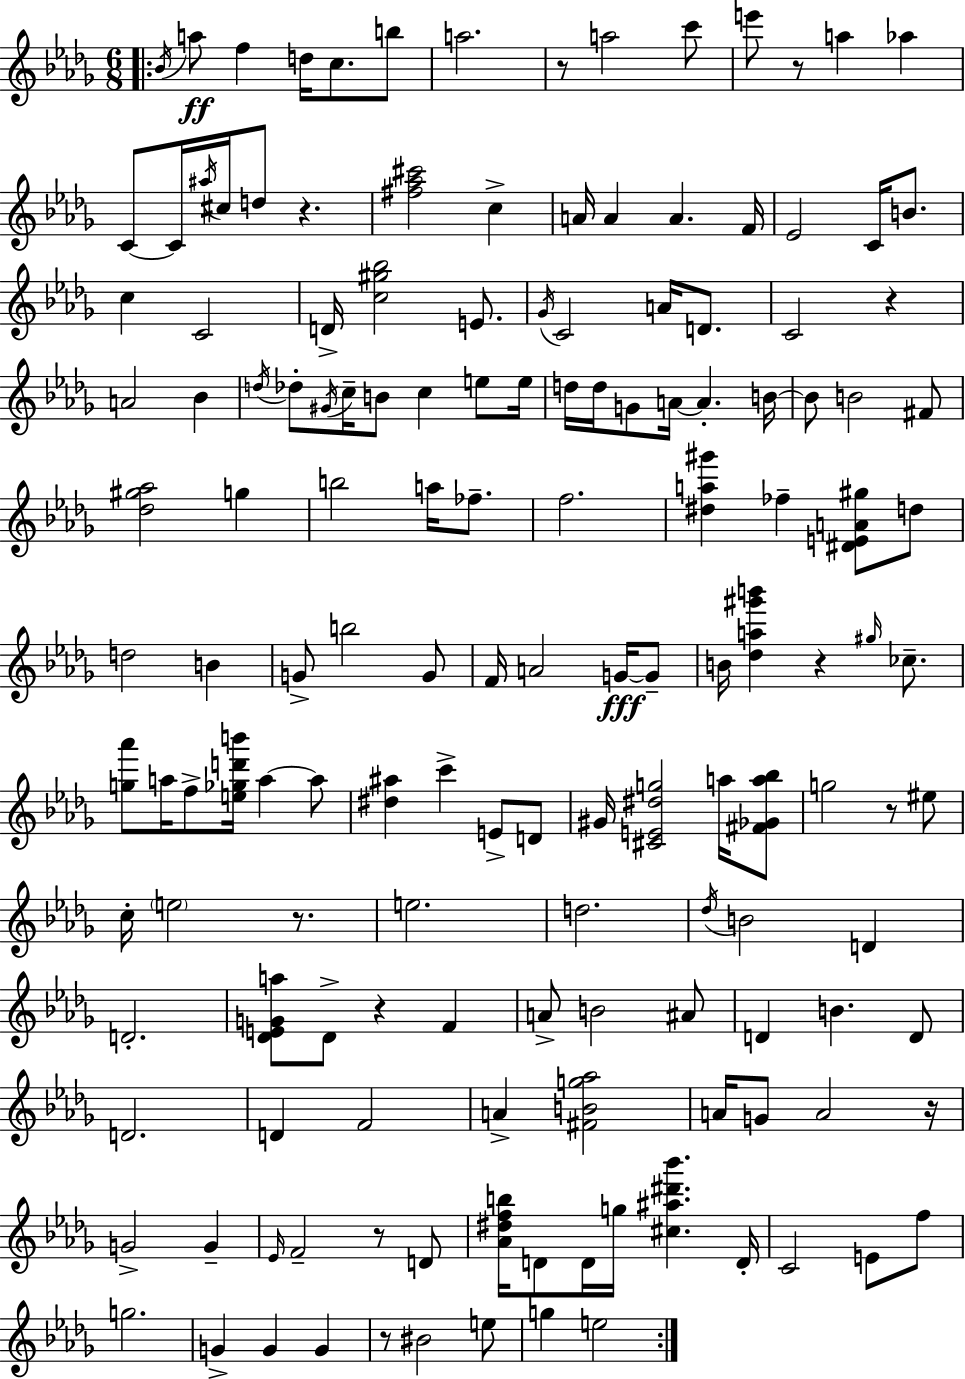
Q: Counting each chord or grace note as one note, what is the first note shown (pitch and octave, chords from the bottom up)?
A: Bb4